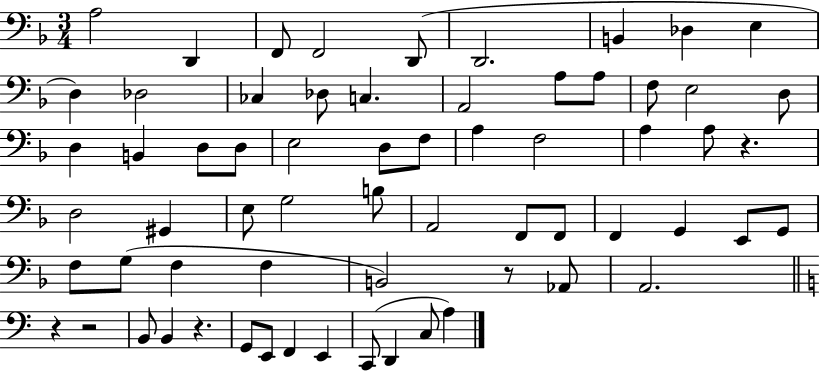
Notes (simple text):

A3/h D2/q F2/e F2/h D2/e D2/h. B2/q Db3/q E3/q D3/q Db3/h Cb3/q Db3/e C3/q. A2/h A3/e A3/e F3/e E3/h D3/e D3/q B2/q D3/e D3/e E3/h D3/e F3/e A3/q F3/h A3/q A3/e R/q. D3/h G#2/q E3/e G3/h B3/e A2/h F2/e F2/e F2/q G2/q E2/e G2/e F3/e G3/e F3/q F3/q B2/h R/e Ab2/e A2/h. R/q R/h B2/e B2/q R/q. G2/e E2/e F2/q E2/q C2/e D2/q C3/e A3/q